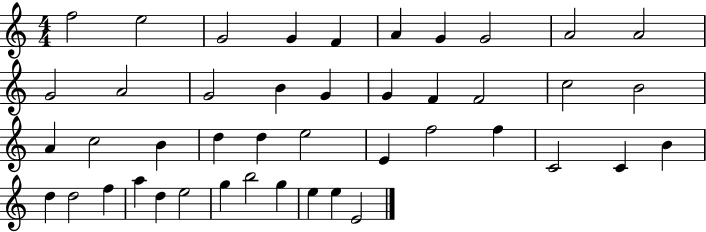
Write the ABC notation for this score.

X:1
T:
M:4/4
L:1/8
K:C
f4 e4 | G4 G2 F2 | A2 G2 G4 | A4 A4 |
G4 A4 | G4 B2 G2 | G2 F2 F4 | c4 B4 |
A2 c4 B2 | d2 d2 e4 | E2 f4 f2 | C4 C2 B2 |
d2 d4 f2 | a2 d2 e4 | g2 b4 g2 | e2 e2 E4 |]